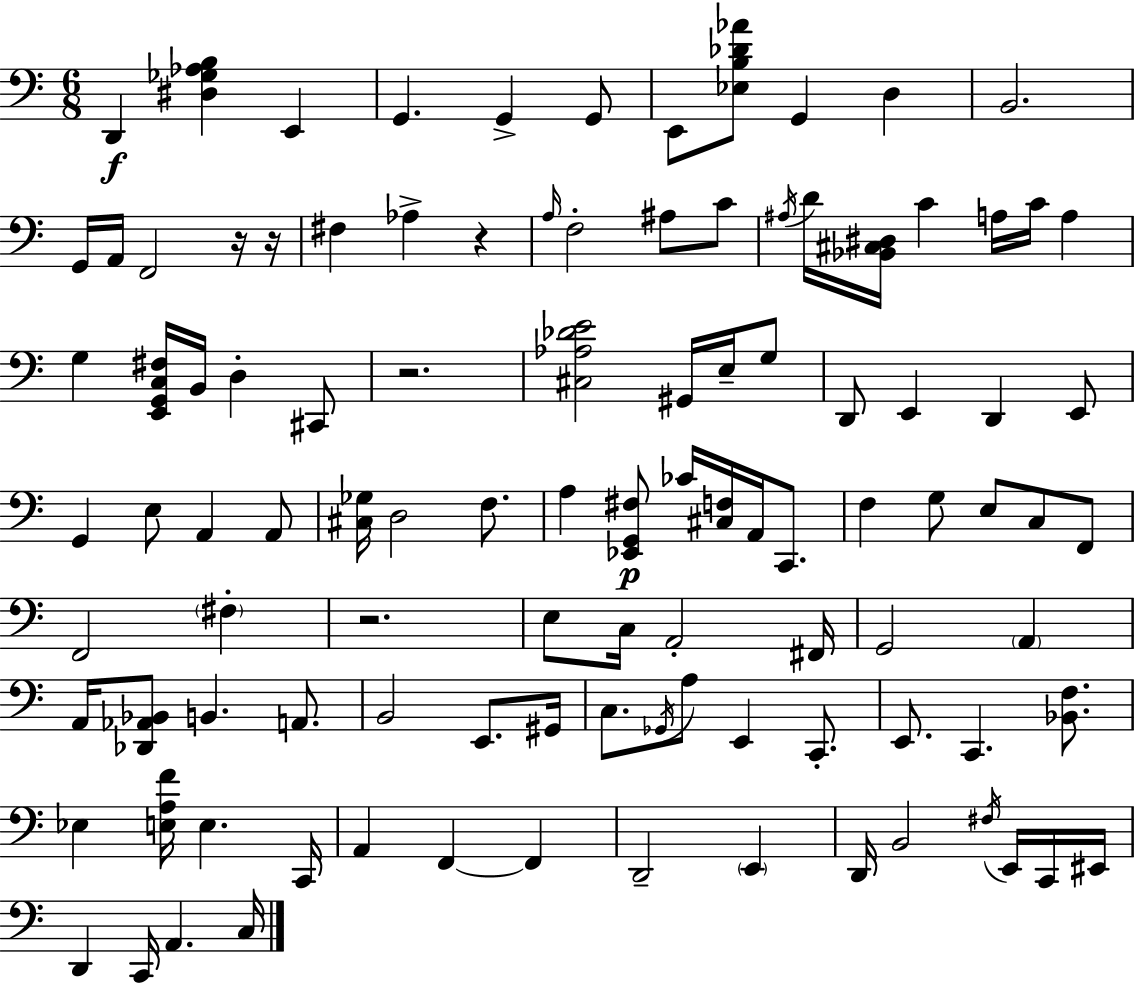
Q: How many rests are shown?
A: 5